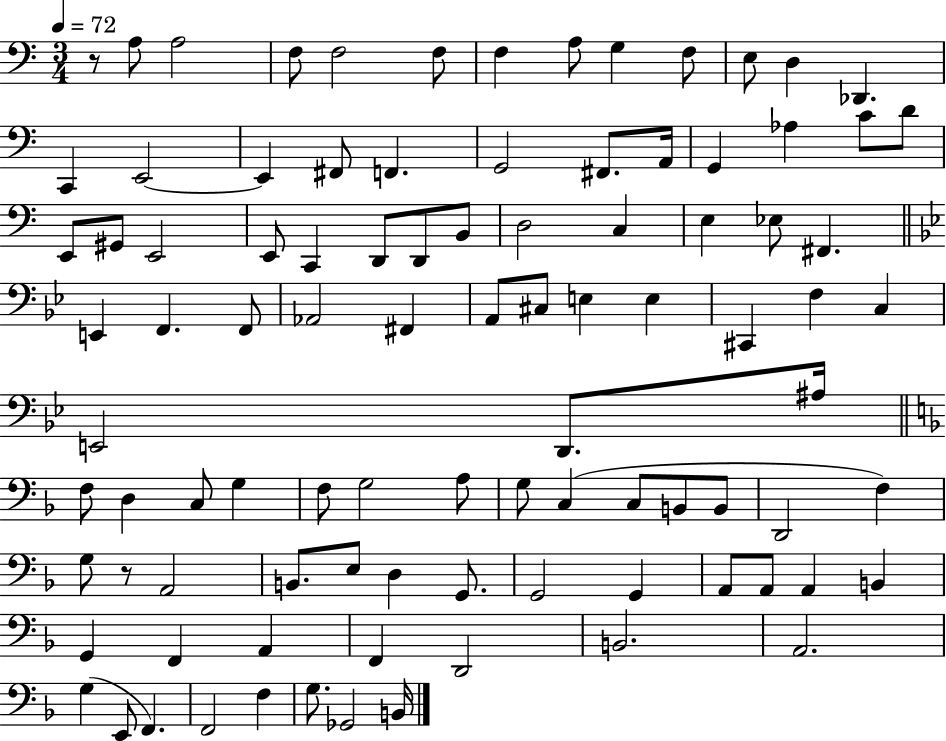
X:1
T:
M:3/4
L:1/8
Q:1/4=72
K:C clef=bass
z A, A,4 | F, F,4 F, | F,2 A, G,2 F, | E, D,2 _D,,3 |
C,,2 E,,4- | E,,2 ^F,, =F,,3 | G,,4 ^F,,3/2 A,,/2 | G,,2 _A,2 C D |
E,, ^G,, E,,4 | E,, C,,2 D,, D,, B,, | D,4 C,2 | E,2 _E, ^F,,3 ||
K:Gm clef=bass
=E,,2 F,,3 F,, | _A,,4 ^F,,2 | A,, ^C, =E,2 =E,2 | ^C,,2 F,2 =C,2 |
=E,,4 D,,3/2 ^A,/2 ||
K:Dm clef=bass
F, D,2 C, G,2 | F, G,4 A, | G, (C,2 C, =B,, =B,, | D,,4 F,2) |
G, z A,,4 | =B,,3/2 E, D,2 G,,3/2 | G,,4 G,,2 | A,, A,, A,,2 =B,,2 |
G,,2 F,,2 A,,2 | F,,2 D,,4 | =B,,6 | A,,6 |
(G,2 E,, F,,3) | F,,4 F,2 | G,3/2 _G,,4 =B,,/2 |]